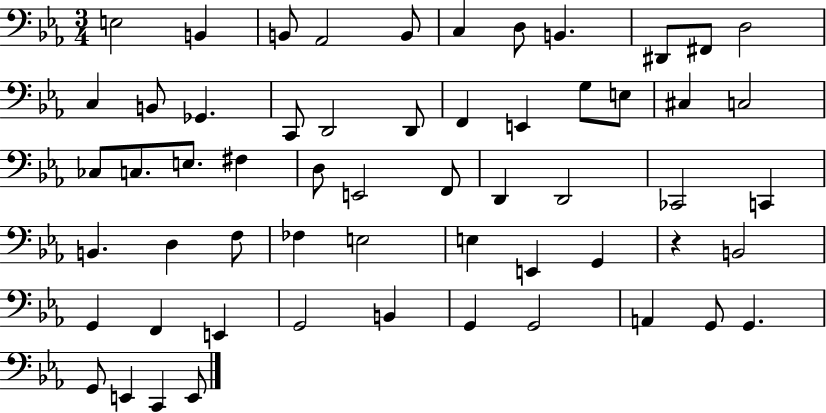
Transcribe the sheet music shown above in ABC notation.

X:1
T:
M:3/4
L:1/8
K:Eb clef=bass
=E,4 =B,,2 | =B,, A,,4 =B,, | C,2 D, =B,,3 | ^D,, ^F,, =D,4 |
C,2 =B,, _G,,3 | C,, D,,4 D,, | F,,2 =E,,2 G, =E, | ^C,2 =C,4 |
_C, =C,3/2 =E,3/2 ^F,2 | D, =E,,4 F,, | D,,2 D,,4 | _C,,4 =C,,2 |
=B,,3 D,2 F, | _F,2 =E,4 | =E,2 =E,,2 G,,2 | z2 =B,,4 |
G,,2 F,,2 =E,,2 | G,,4 =B,,2 | G,,2 G,,4 | =A,,2 G,, G,,3 |
G,, =E,,2 C,,2 =E,, |]